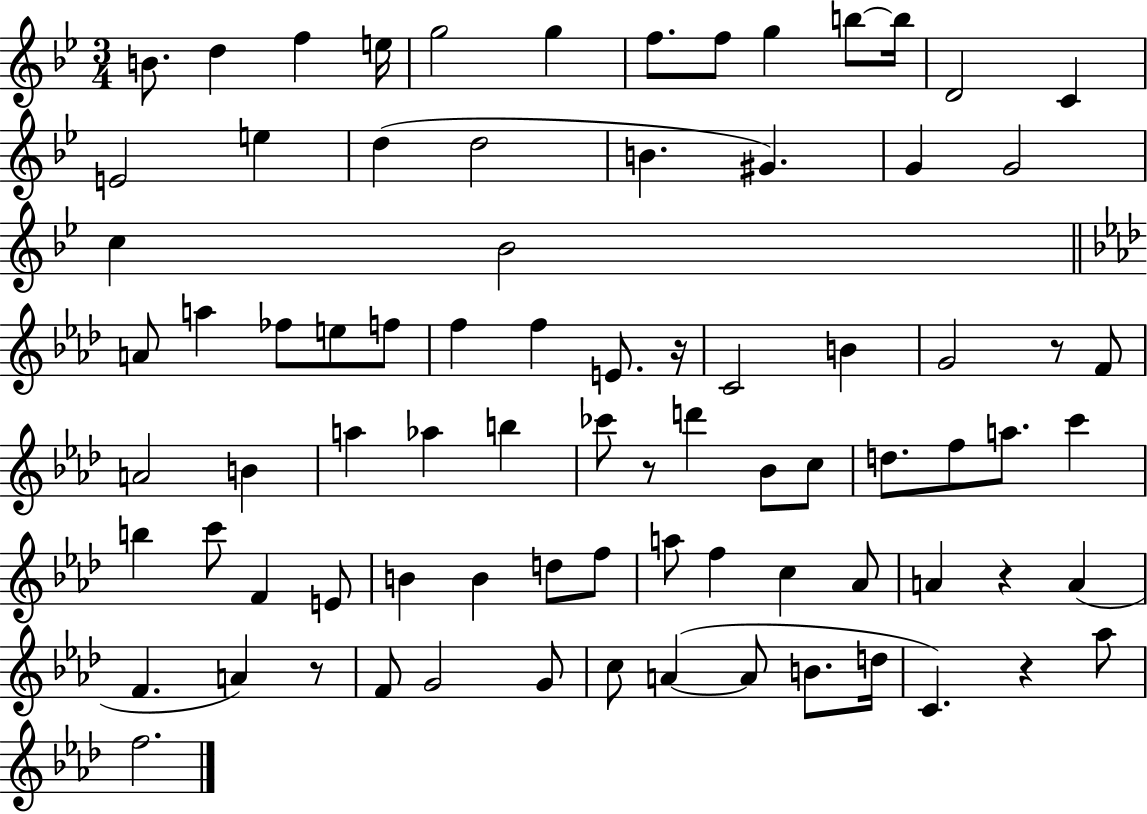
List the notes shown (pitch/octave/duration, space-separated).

B4/e. D5/q F5/q E5/s G5/h G5/q F5/e. F5/e G5/q B5/e B5/s D4/h C4/q E4/h E5/q D5/q D5/h B4/q. G#4/q. G4/q G4/h C5/q Bb4/h A4/e A5/q Fb5/e E5/e F5/e F5/q F5/q E4/e. R/s C4/h B4/q G4/h R/e F4/e A4/h B4/q A5/q Ab5/q B5/q Cb6/e R/e D6/q Bb4/e C5/e D5/e. F5/e A5/e. C6/q B5/q C6/e F4/q E4/e B4/q B4/q D5/e F5/e A5/e F5/q C5/q Ab4/e A4/q R/q A4/q F4/q. A4/q R/e F4/e G4/h G4/e C5/e A4/q A4/e B4/e. D5/s C4/q. R/q Ab5/e F5/h.